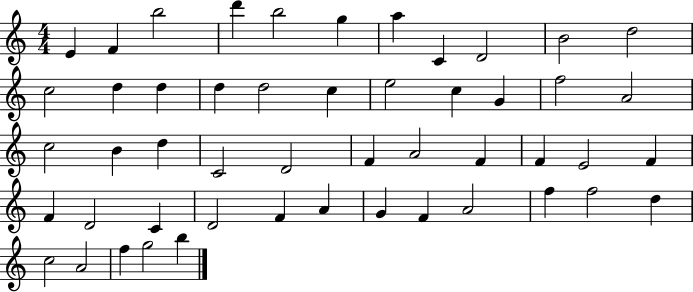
{
  \clef treble
  \numericTimeSignature
  \time 4/4
  \key c \major
  e'4 f'4 b''2 | d'''4 b''2 g''4 | a''4 c'4 d'2 | b'2 d''2 | \break c''2 d''4 d''4 | d''4 d''2 c''4 | e''2 c''4 g'4 | f''2 a'2 | \break c''2 b'4 d''4 | c'2 d'2 | f'4 a'2 f'4 | f'4 e'2 f'4 | \break f'4 d'2 c'4 | d'2 f'4 a'4 | g'4 f'4 a'2 | f''4 f''2 d''4 | \break c''2 a'2 | f''4 g''2 b''4 | \bar "|."
}